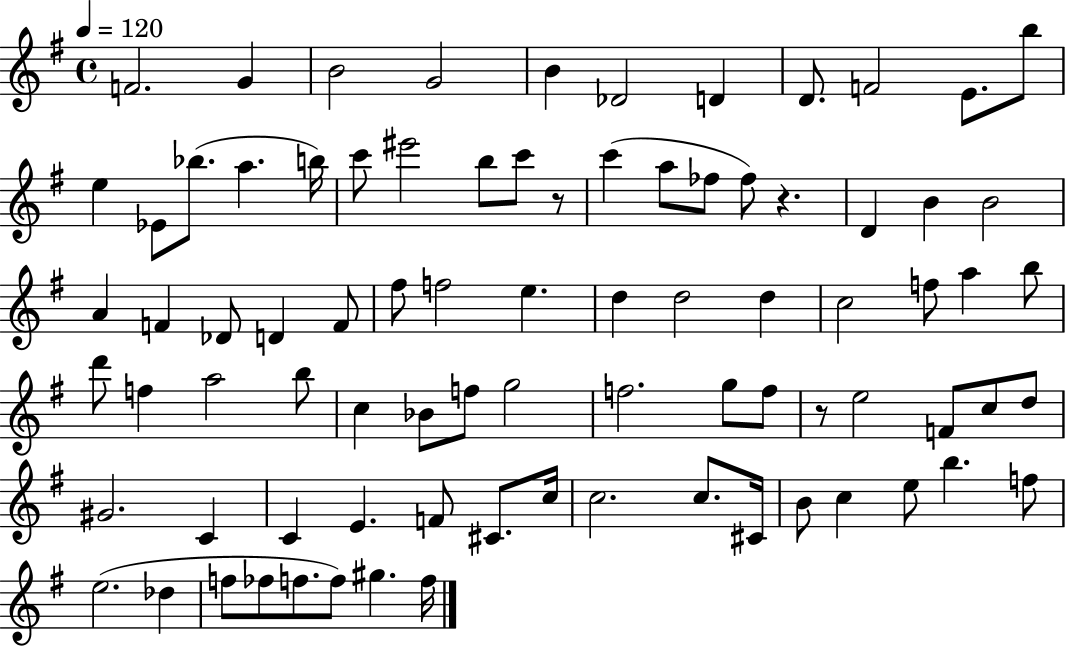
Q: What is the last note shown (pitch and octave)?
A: F5